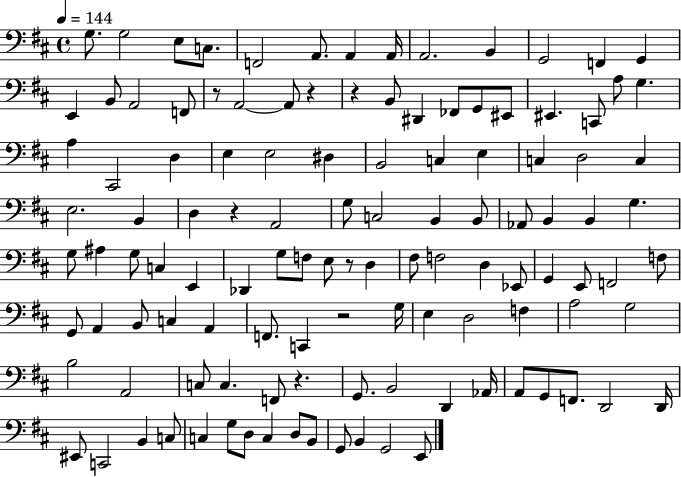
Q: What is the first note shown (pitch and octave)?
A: G3